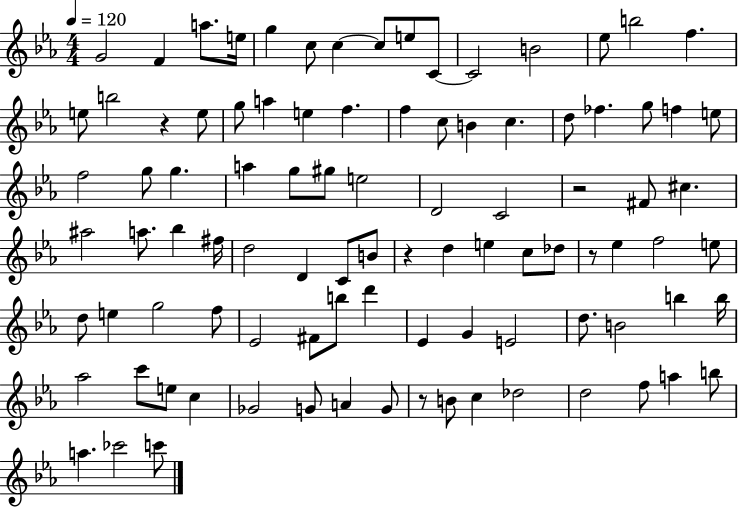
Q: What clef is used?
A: treble